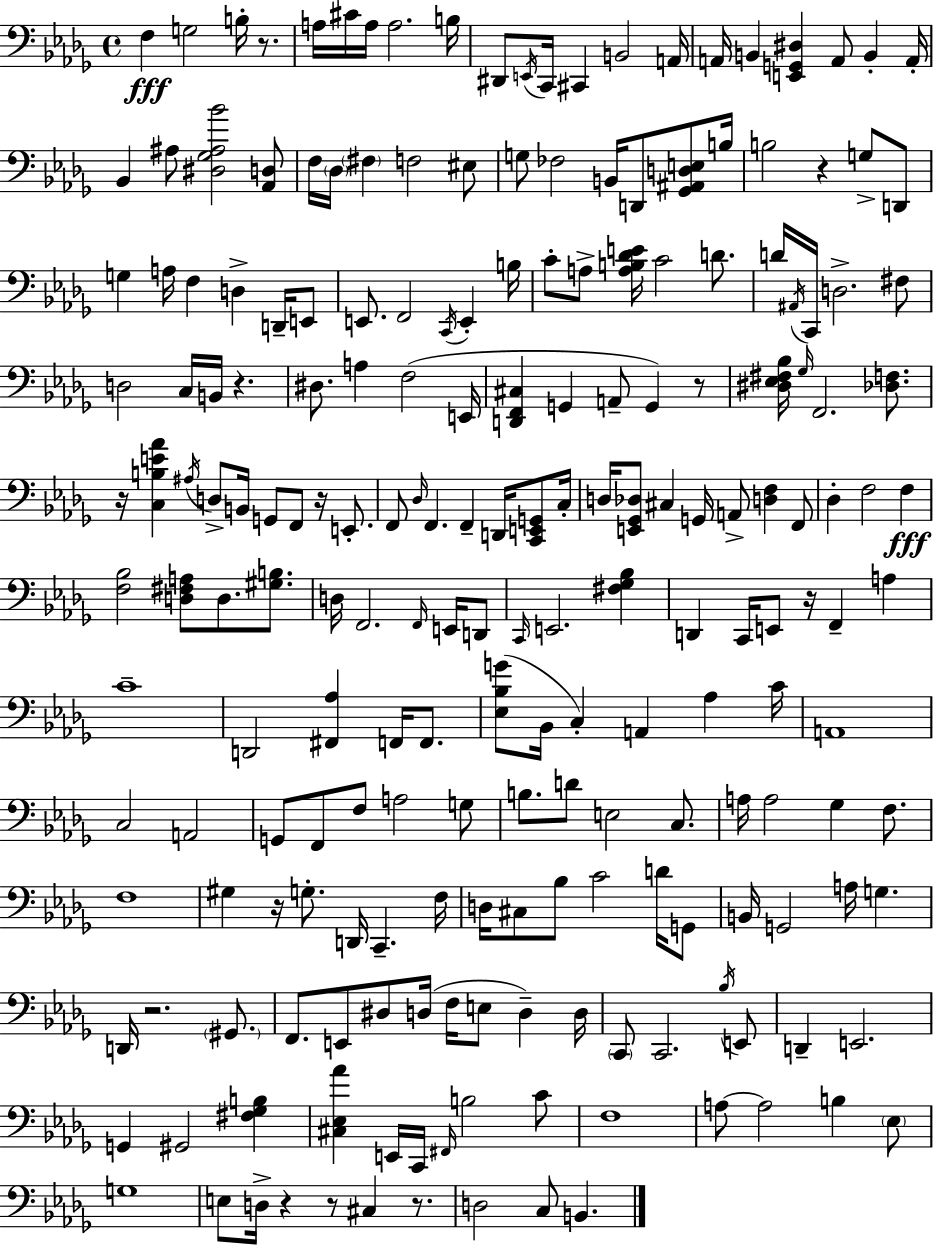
X:1
T:
M:C
L:1/8
K:Bbm clef=bass
!fff!F,2 =G,4 .=B,/2 z3/2 | =A,/2 ^C/2 =A,/2 =A,6 =B,/2 | ^D,, {/=E,,/2} C,,/2 ^C,,2 =B,,4 =A,,/2 | =A,,/2 =B,,2 [=E,,=G,,^D,]2 =A,, .=B,,2 .=A,,/2 |
B,,2 ^A, [^D,G,^A,B]4 [_A,,=D,] | F,/2 D,/2 ^F,2 =F,4 ^E, | =G, _F,4 =B,,/2 =D,, [_G,,^A,,=D,=E,] =B,/2 | =B,4 z2 !accent!=G, =D,, |
=G,2 =A,/2 F,2 !accent!=D,2 !tenuto!=D,,/2 =E,, | =E,,3/2 F,,4 {/C,,/2} .=E,,2 =B,/2 | .C !accent!=A, [=A,=B,D=E]/2 C4 =D3/2 | =D/2 {/^A,,/2} C,,/2 !accent!=D,6 ^F, |
=D,4 C,/2 =B,,/2 z3 | ^D,3/2 =A,2 (F,4 =E,,/2 | [=D,,F,,^C,]2 =G,,2 !tenuto!=A,, =G,,2) z | [^D,E,^F,B,]/2 {G,/2} =F,,6 [_D,=F,]3/2 |
z/2 [C,=B,=EA]2 {/^A,/2} !accent!=D, =B,,/2 =G,, F,, z/2 .=E,,3/2 | F,, {D,/2} F,,3 !tenuto!F,,2 =D,,/2 [C,,=E,,=G,,] .C,/2 | =D,/2 [=E,,G,,_D,] ^C,2 =G,,/2 !accent!=A,, [=D,F,]2 F,, | .D,2 F,4 !fff!F,2 |
[F,B,]4 [=D,^F,=A,] =D,3/2 [^G,=B,]3/2 | =D,/2 F,,6 {F,,/2} =E,,/2 =D,, | {C,,/2} =E,,6 [^F,G,B,]2 | =D,,2 C,,/2 =E,, z/2 !tenuto!F,,2 =A,2 |
!tenuto!C8 | =D,,4 [^F,,A,]2 =F,,/2 =F,,3/2 | ([E,B,=G] B,,/2 .C,2) =A,,2 _A,2 C/2 | =A,,8 |
C,4 =A,,4 | =G,, F,, F, =A,4 =G, | =B,3/2 =D =E,4 C,3/2 | =A,/2 =A,4 G,2 F,3/2 |
F,8 | ^G,2 z/2 .=G,3/2 =D,,/2 !tenuto!C,,3 F,/2 | =D,/2 ^C, B, =C4 =D/2 =G,, | =B,,/2 =G,,4 =A,/2 =G,3 |
=D,,/2 z6 ^G,,3/2 | F,,3/2 =E,, ^D, (=D,/2 F,/2 =E, !tenuto!=D,2) =D,/2 | C,, C,,6 {/B,/2} =E,, | !tenuto!=D,,2 =E,,6 |
=G,,2 ^G,,4 [^F,_G,=B,]2 | [^C,E,A]2 =E,,/2 =C,,/2 {^F,,/2} =B,4 =C | F,8 | =A,- =A,4 =B,2 E, |
=G,8 | =E, !accent!=D,/2 z2 z ^C,2 z3/2 | =D,4 C, =B,,3 |]